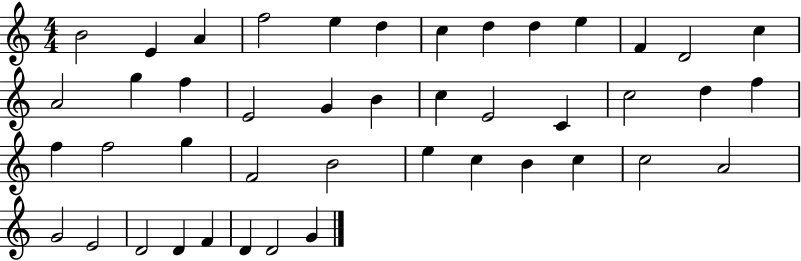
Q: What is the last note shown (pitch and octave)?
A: G4